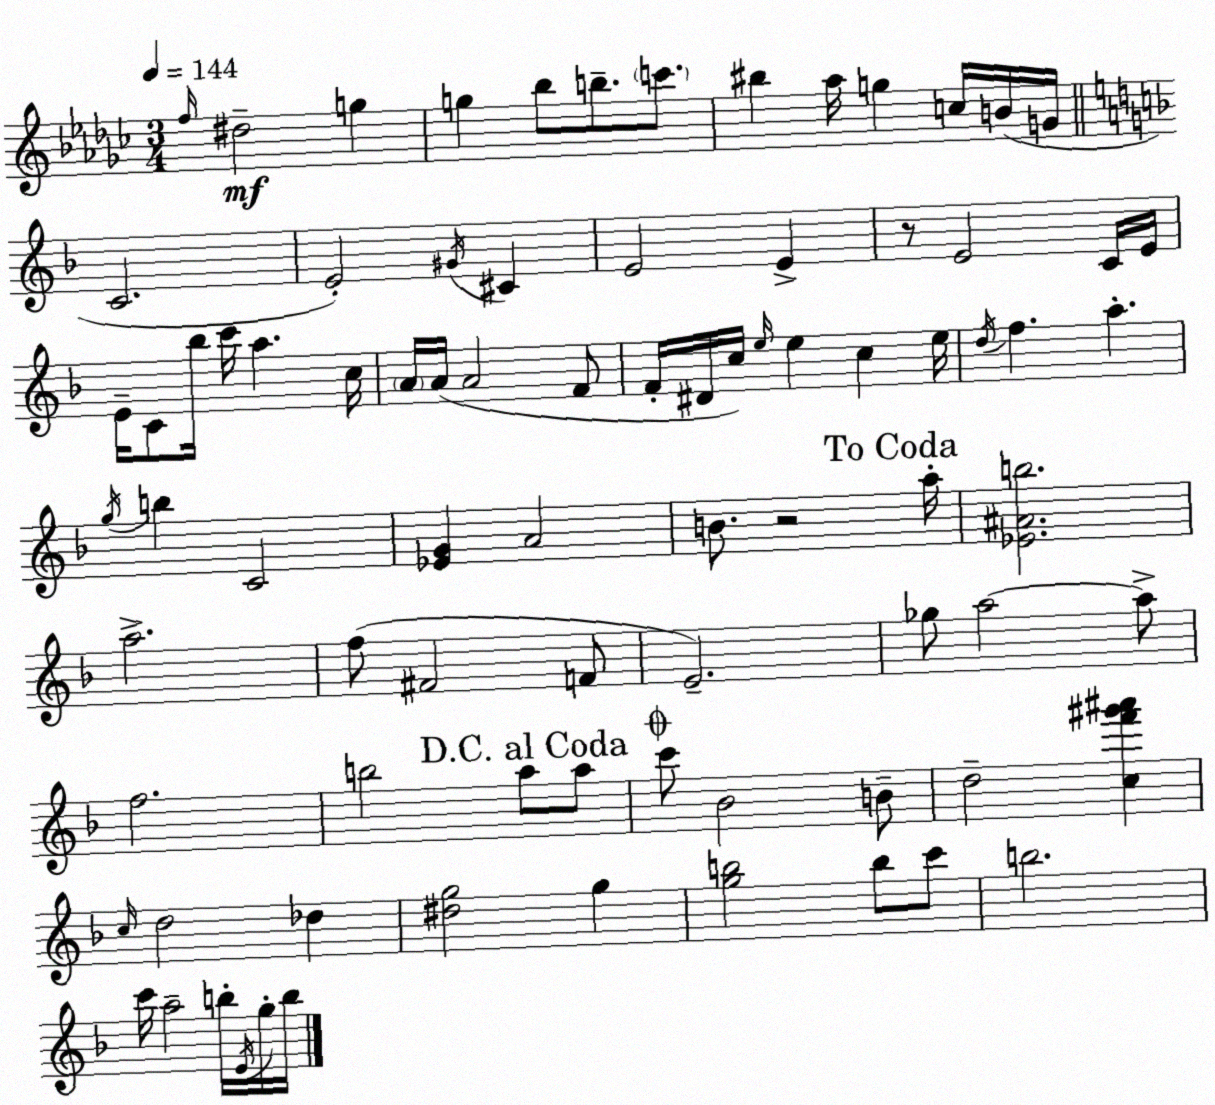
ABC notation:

X:1
T:
M:3/4
L:1/8
Q:1/4=144
K:Ebm
{f/2} !mf!!tenuto!^d4 =g2 | =g2 b !tenuto!=b3/2 =c'3/2 | ^b2 a/2 =g2 =c/2 (=B/2 =G/2 ||
K:F
C6 | .E4) {/^G/2} ^C2 | E4 !accent!E2 | z E4 C/2 E/2 |
!tenuto!E/2 C b/2 c'/2 a3 c/2 | A/2 (A/2 A4 F | .F/2 ^D/2 c/2) {e/2} e2 c2 e/2 | {/d/2} f3 .a3 |
{/g/2} =b2 C4 | [_EG]2 A4 | =B3/2 z4 .a/2 "^To Coda"| [_E^A=b]6 |
!accent!a6 | (f ^F4 =F | !tenuto!E6) | _g a4- !accent!a |
f6 | =b4 a a "^D.C. al Coda"| !coda!c' B4 !tenuto!=B | !tenuto!d4 [cf'^g'^a']2 |
{c/2} d4 _d2 | [^dg]4 g2 | [g=b]4 =b c' | =b6 |
c'/2 !tenuto!a4 .=b/2 {/E/2} .g/2 =b/2 |]